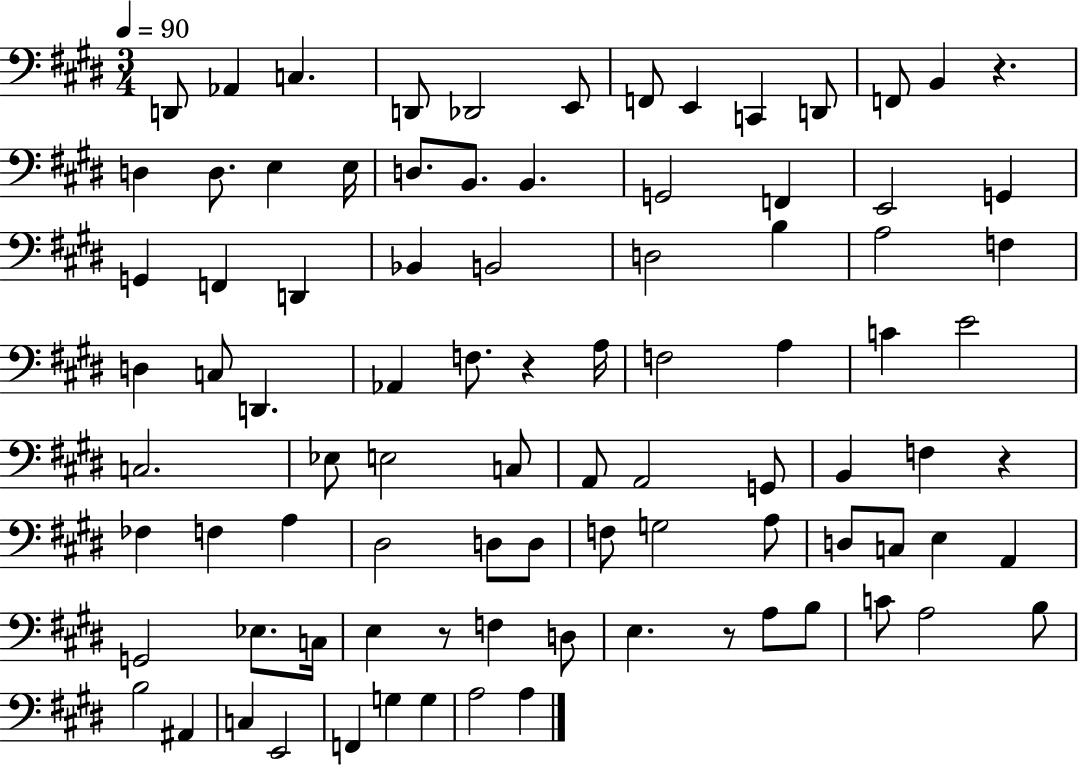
X:1
T:
M:3/4
L:1/8
Q:1/4=90
K:E clef=bass
=D,, _A,,2 =C,3 | =D,, _D,,4 E,, | =F,, E,,2 =C,,2 =D,, | =F,, B,,2 z3 |
=D,2 =D,3/2 E,2 E,/2 | =D,3/2 B,,3/2 B,,3 | =G,,4 =F,,2 | E,,4 =G,,2 |
=G,,2 =F,,2 =D,,2 | _B,,2 =B,,4 | =D,4 B,2 | A,4 =F,2 |
=D,2 =C, =D,,3 | _A,,2 =F,3/2 z2 =A,/2 | =F,4 A,2 | =C2 E4 |
=C,6 | _E, =E,4 =C, | A,, A,,4 =G,, | B,,2 =F,2 z2 |
_F,2 =F,2 A,2 | D,4 =D, =D, | =F, =G,4 A, | =D, =C, E,2 A,,2 |
=G,,4 _E,3/2 =C,/2 | E,2 z =F,2 =D, | E,3 z A, B, | =C A,4 B, |
B,4 ^A,,2 | =C,2 E,,4 | =F,,2 =G,2 =G,2 | A,4 A,2 |]